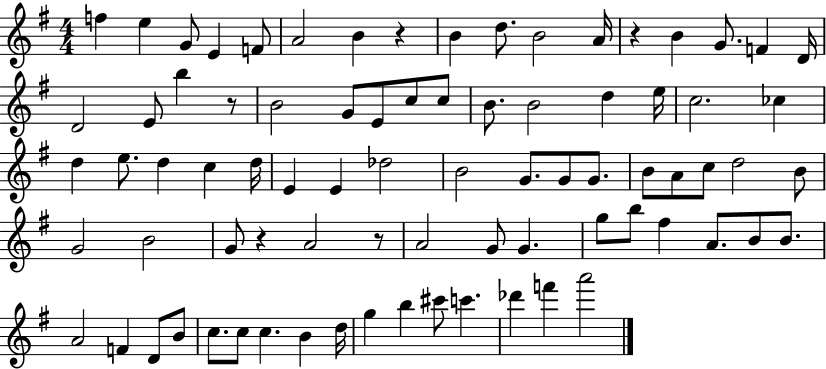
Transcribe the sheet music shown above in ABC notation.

X:1
T:
M:4/4
L:1/8
K:G
=f2 e2 G E2 =F | A4 B2 z2 | B2 d3/2 B4 A/2 | z2 B2 G3/2 =F2 D/2 |
D4 E b2 z | B4 G E c c | B3/2 B4 d2 e/2 | c6 _c2 |
d2 e3/2 d2 c2 d/2 | E2 E2 _d4 | B4 G3/2 G G3/2 | B A c d4 B |
G4 B4 | G z2 A4 z | A4 G G3 | g b f2 A3/2 B B3/2 |
A4 =F2 D B | c3/2 c c3 B2 d/2 | g2 b2 ^c' =c'3 | _d'2 =f'2 a'4 |]